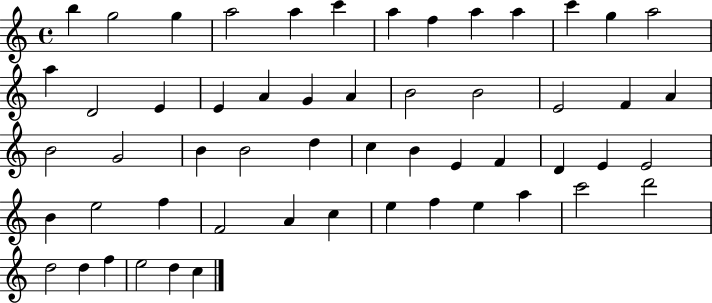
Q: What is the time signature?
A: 4/4